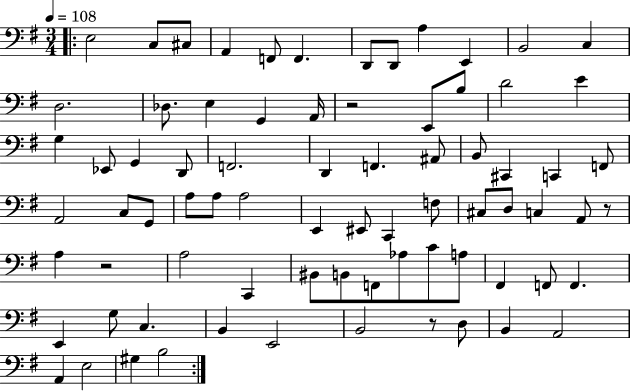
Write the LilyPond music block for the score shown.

{
  \clef bass
  \numericTimeSignature
  \time 3/4
  \key g \major
  \tempo 4 = 108
  \repeat volta 2 { \bar ".|:" e2 c8 cis8 | a,4 f,8 f,4. | d,8 d,8 a4 e,4 | b,2 c4 | \break d2. | des8. e4 g,4 a,16 | r2 e,8 b8 | d'2 e'4 | \break g4 ees,8 g,4 d,8 | f,2. | d,4 f,4. ais,8 | b,8 cis,4 c,4 f,8 | \break a,2 c8 g,8 | a8 a8 a2 | e,4 eis,8 c,4 f8 | cis8 d8 c4 a,8 r8 | \break a4 r2 | a2 c,4 | bis,8 b,8 f,8 aes8 c'8 a8 | fis,4 f,8 f,4. | \break e,4 g8 c4. | b,4 e,2 | b,2 r8 d8 | b,4 a,2 | \break a,4 e2 | gis4 b2 | }
}